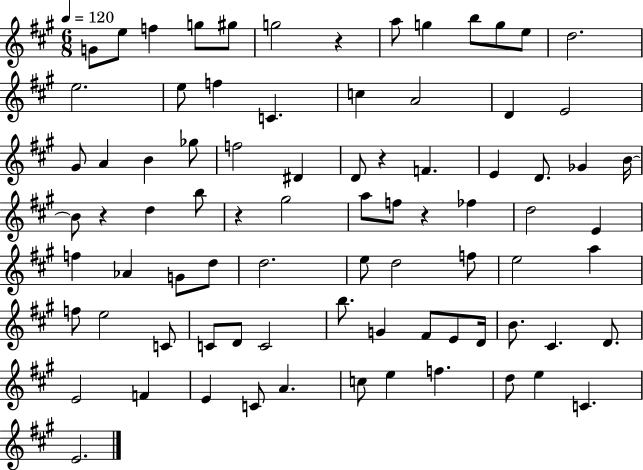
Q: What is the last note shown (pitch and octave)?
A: E4